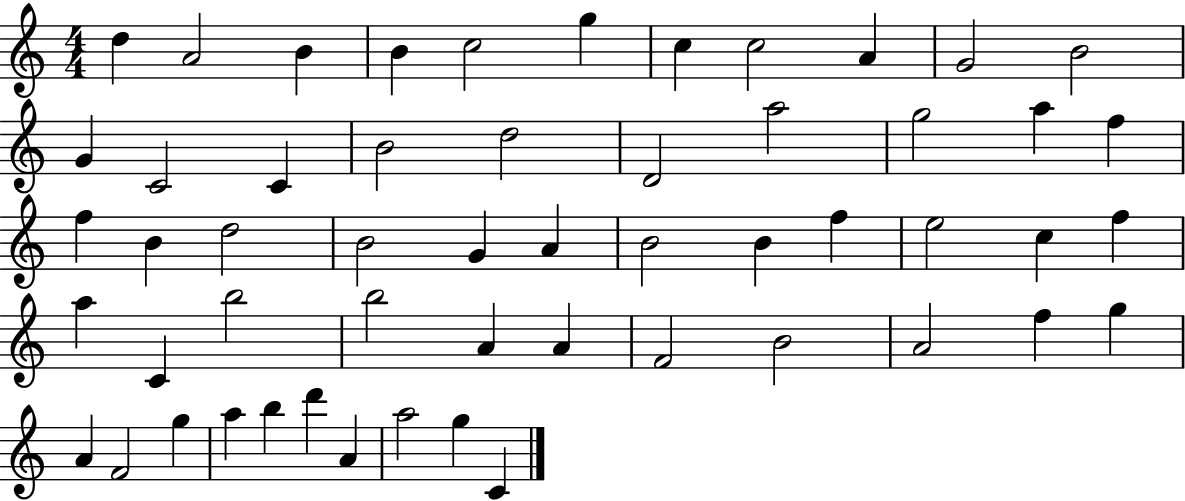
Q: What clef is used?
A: treble